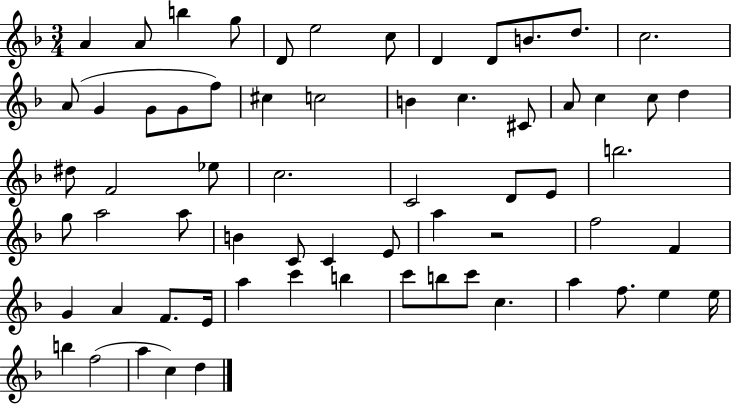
X:1
T:
M:3/4
L:1/8
K:F
A2 A =b2 g | D e4 c | D2 D =B3/2 d3/2 | c6 |
(A G2 G G f) | ^c2 =c4 | =B2 c3 ^C | A c2 c d2 |
^d F4 _e | c6 | C4 D E | =b6 |
g a4 a | =B2 C C2 E | a2 z4 | f4 F2 |
G2 A2 F3/2 E/2 | a2 c'2 =b2 | c' =b c' c3 | a2 f3/2 e2 e/2 |
=b2 (f4 | a2 c2) d2 |]